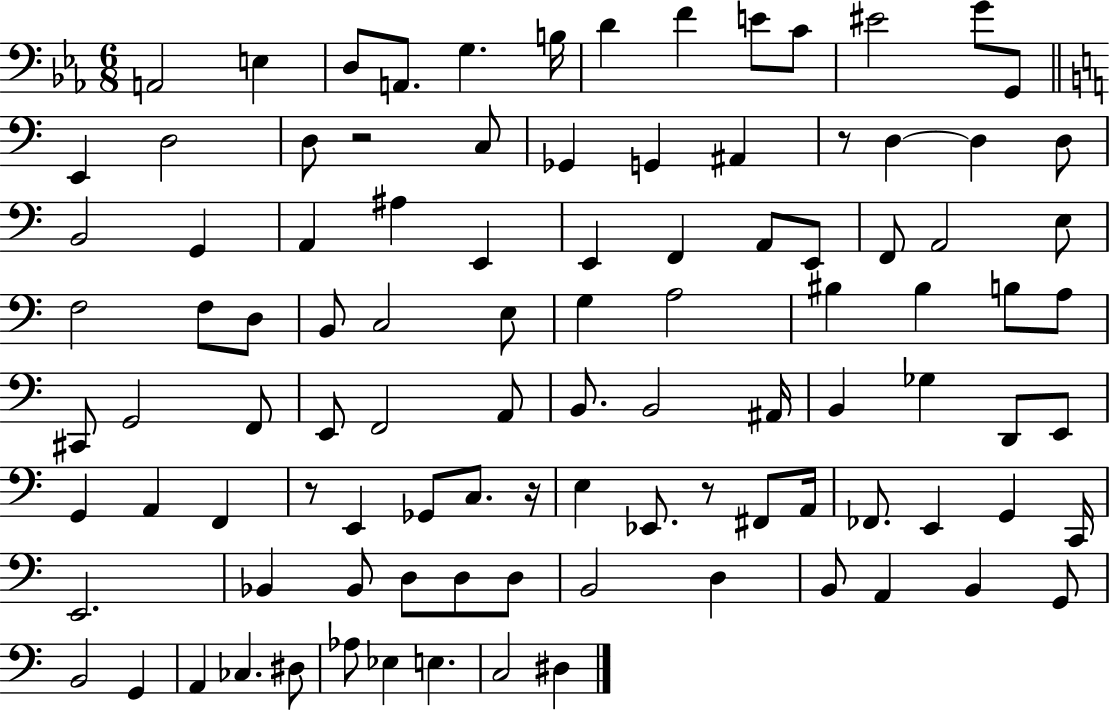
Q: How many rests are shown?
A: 5